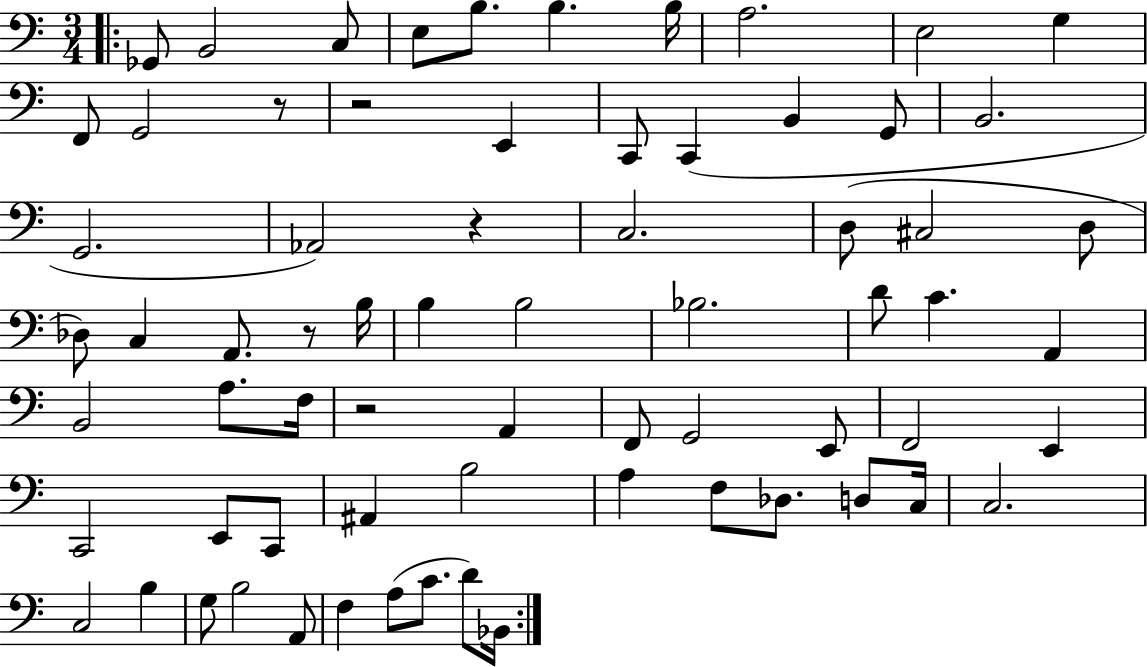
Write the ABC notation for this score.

X:1
T:
M:3/4
L:1/8
K:C clef=bass
|: _G,, B,,4 C, | E, B,3/2 B,3 B,/2 | A,6 | E,4 G,2 |
F,, G,,4 z | z4 E,,2 | C,, (C,,2 B,,2 G,, | B,,6 |
G,,6 | _A,,4) z2 | C,6 | (D, ^C,4 D, |
_D,) C,2 A,,3/2 z B,/2 | B,2 B,4 | _B,6 | D C3 A,,2 |
B,,4 A,3/2 F,/2 | z4 A,,2 | F,, G,,4 E,, | F,,4 E,,2 |
C,,4 E,, C,, | ^A,,2 B,4 | A,2 F, _D,3/2 =D, C,/2 | C,6 |
C,4 B,2 | G, B,4 A,, | F,2 (A, C3/2 D) _B,,/2 :|